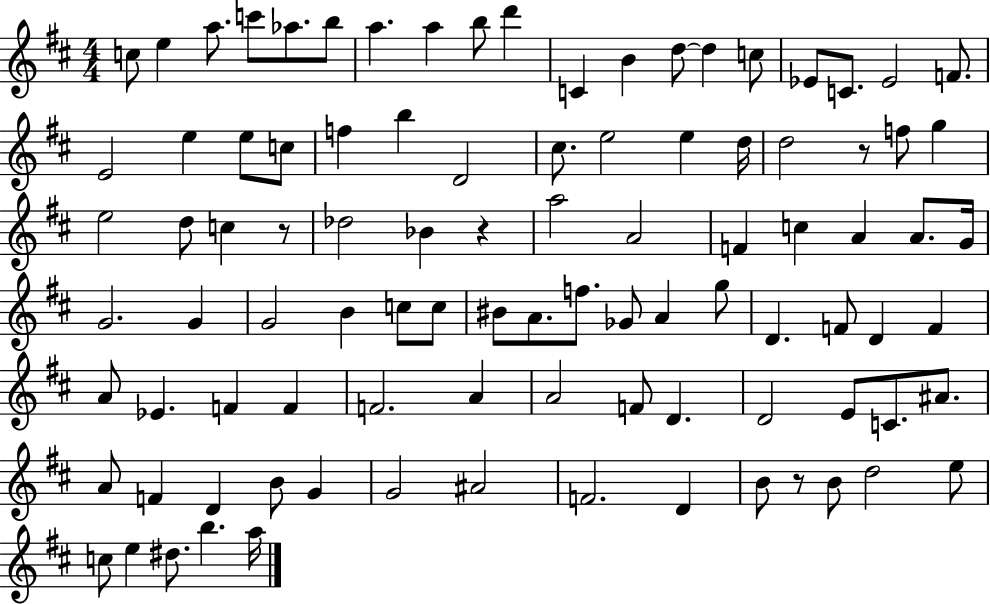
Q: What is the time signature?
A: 4/4